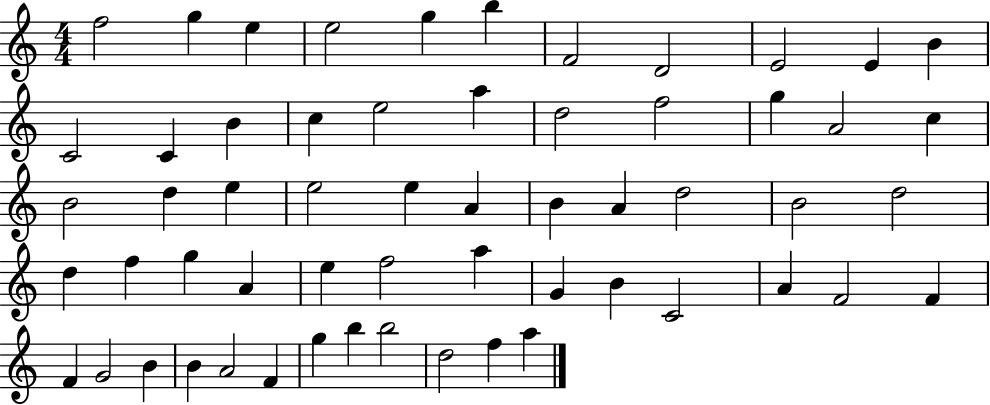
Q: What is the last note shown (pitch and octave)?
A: A5